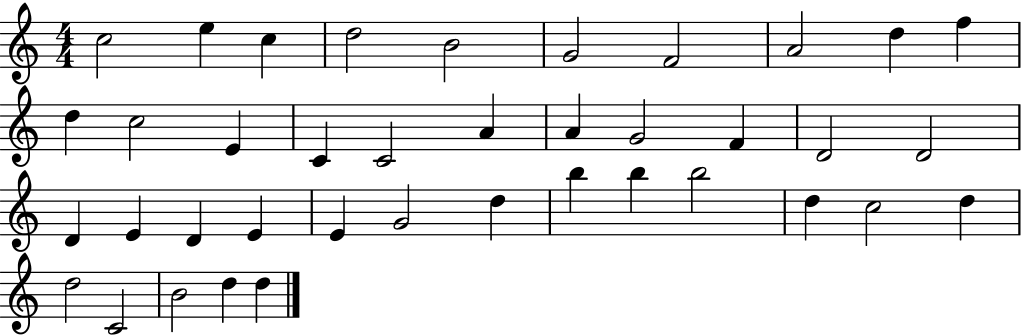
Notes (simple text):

C5/h E5/q C5/q D5/h B4/h G4/h F4/h A4/h D5/q F5/q D5/q C5/h E4/q C4/q C4/h A4/q A4/q G4/h F4/q D4/h D4/h D4/q E4/q D4/q E4/q E4/q G4/h D5/q B5/q B5/q B5/h D5/q C5/h D5/q D5/h C4/h B4/h D5/q D5/q